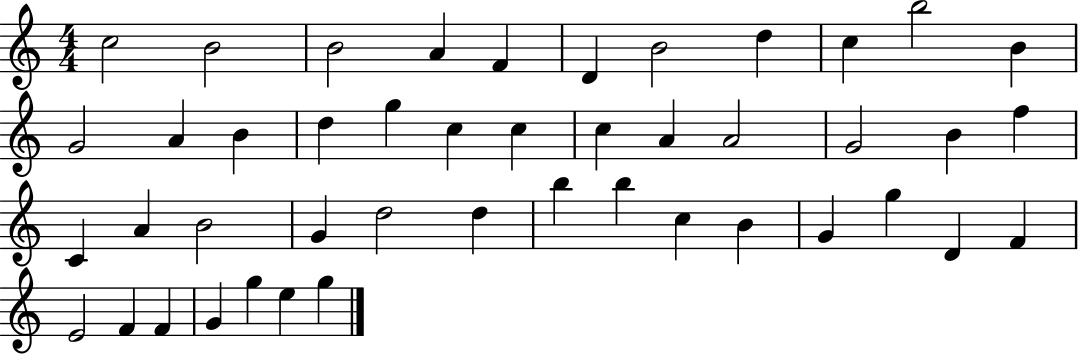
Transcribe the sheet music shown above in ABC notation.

X:1
T:
M:4/4
L:1/8
K:C
c4 B4 | B4 A2 F2 | D2 B4 d2 | c2 b4 B2 |
G4 A2 B2 | d2 g2 c2 c2 | c2 A2 A4 | G4 B2 f2 |
C2 A2 B4 | G2 d4 d2 | b2 b2 c2 B2 | G2 g2 D2 F2 |
E4 F2 F2 | G2 g2 e2 g2 |]